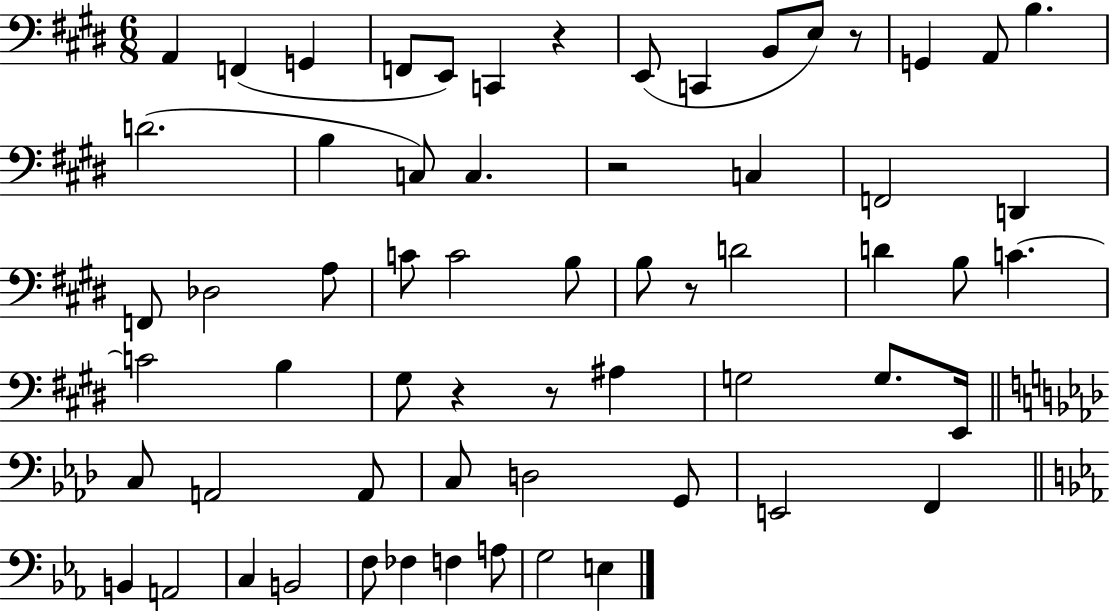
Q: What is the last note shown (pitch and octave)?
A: E3